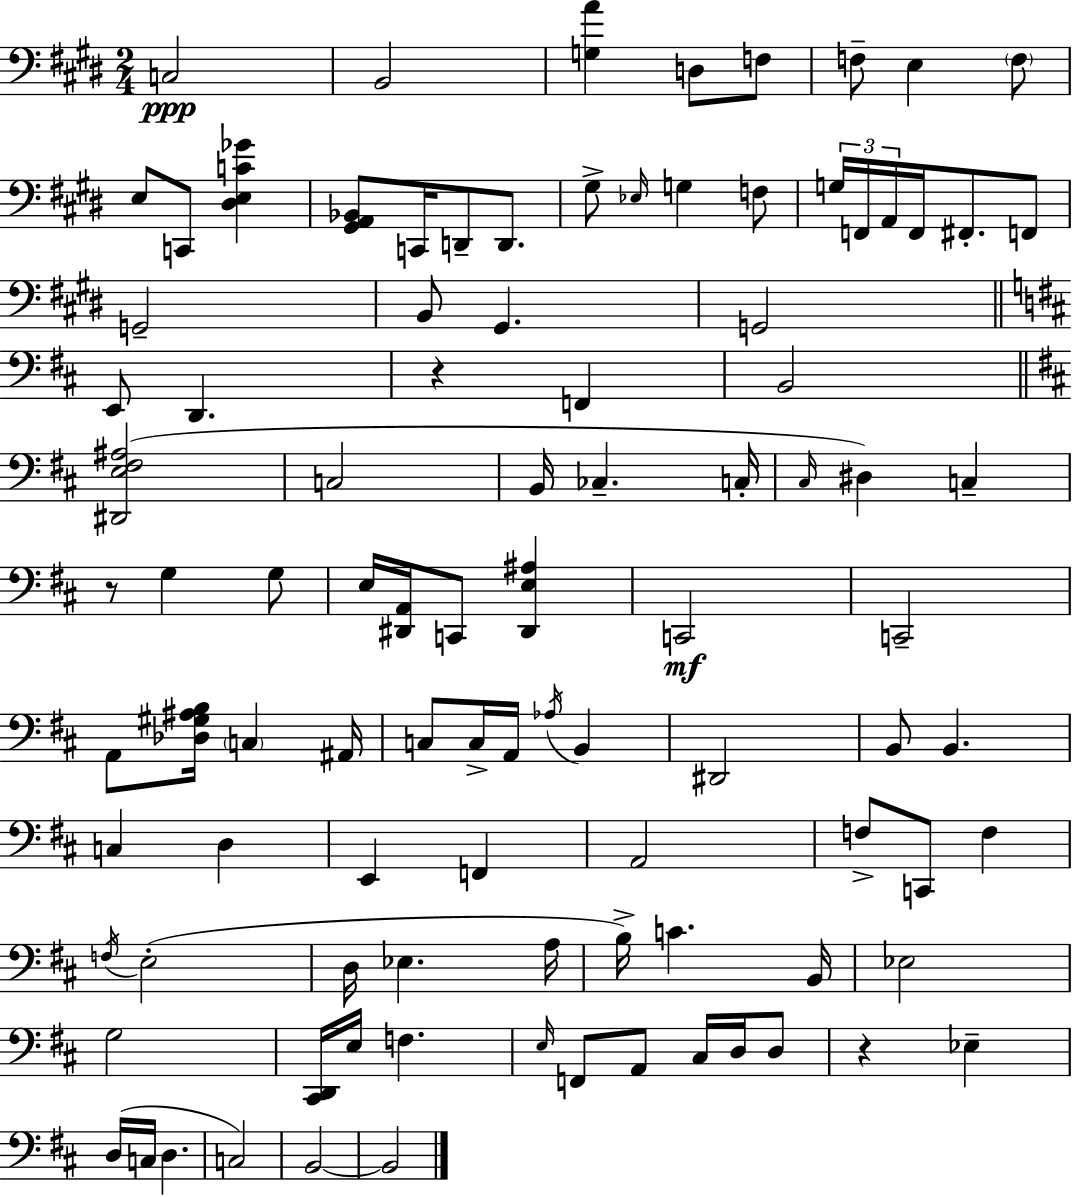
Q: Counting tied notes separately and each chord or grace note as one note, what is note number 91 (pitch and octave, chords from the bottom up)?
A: C3